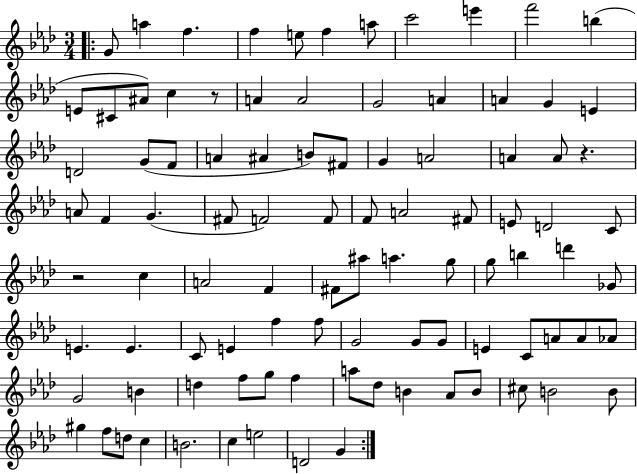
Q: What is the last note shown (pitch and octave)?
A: G4